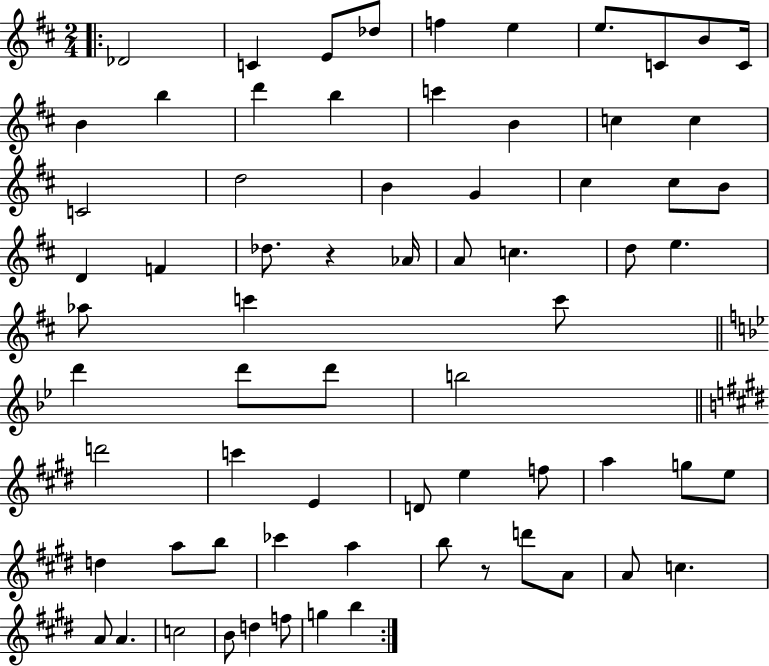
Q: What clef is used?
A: treble